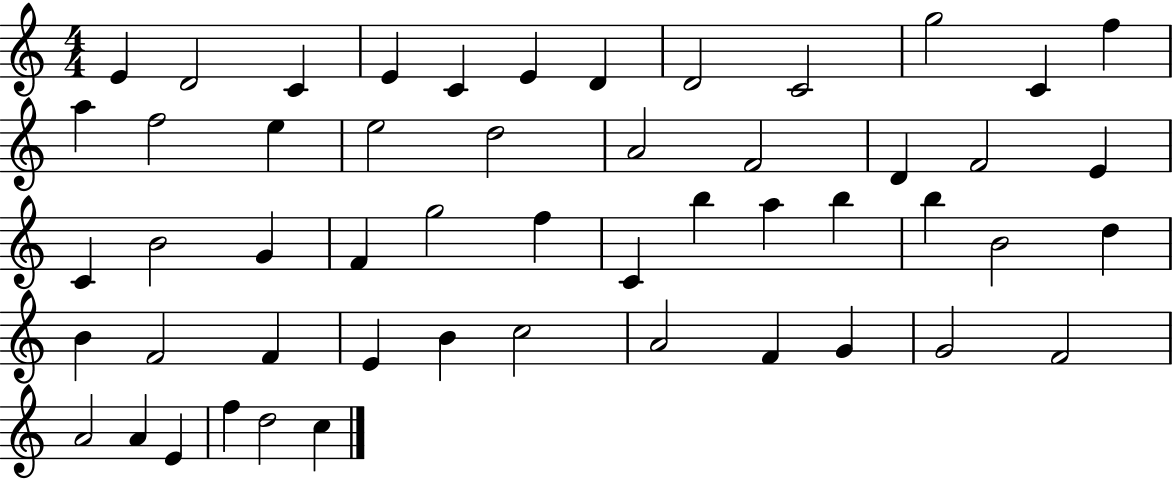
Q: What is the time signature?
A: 4/4